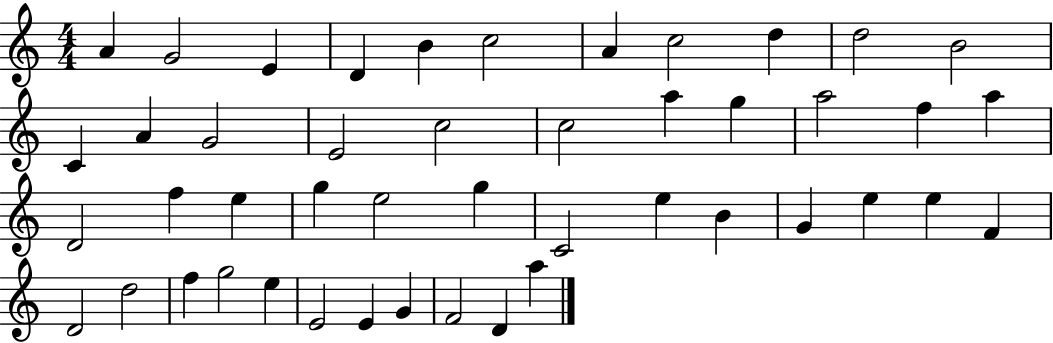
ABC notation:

X:1
T:
M:4/4
L:1/8
K:C
A2 G4 E2 | D2 B2 c4 | A2 c4 d2 | d4 B4 |
C2 A2 G4 | E4 c4 | c4 a2 g2 | a4 f2 a2 |
D4 f2 e2 | g2 e4 g2 | C4 e2 B2 | G2 e2 e2 F2 |
D4 d4 | f2 g4 e2 | E4 E2 G2 | F4 D2 a2 |]